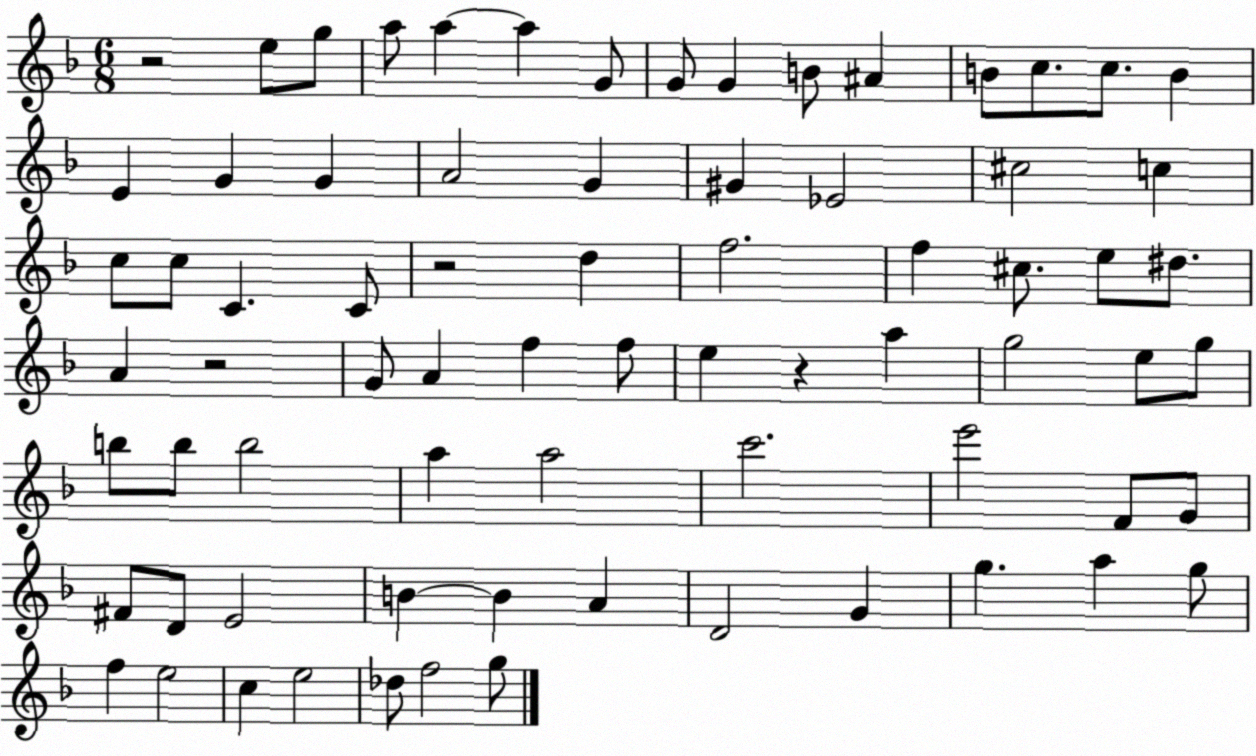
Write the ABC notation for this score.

X:1
T:
M:6/8
L:1/8
K:F
z4 e g | a a2- a2 G | G G2 =B ^A2 | =B c3/2 c3/2 =B2 |
E2 G2 G2 | A4 G2 | ^G2 _E4 | ^c4 =c2 |
c c C3 C | z4 d2 | f6 | f2 ^c3/2 e ^d3/2 |
A2 z4 | G A2 f2 f | e2 z2 a2 | g4 e g |
=b =b =b4 | a2 a4 | c'6 | e'4 F G |
^F D E4 | =B2- =B2 A2 | D4 G2 | g3 a2 g |
f2 e4 | c2 e4 | _d f4 g |]